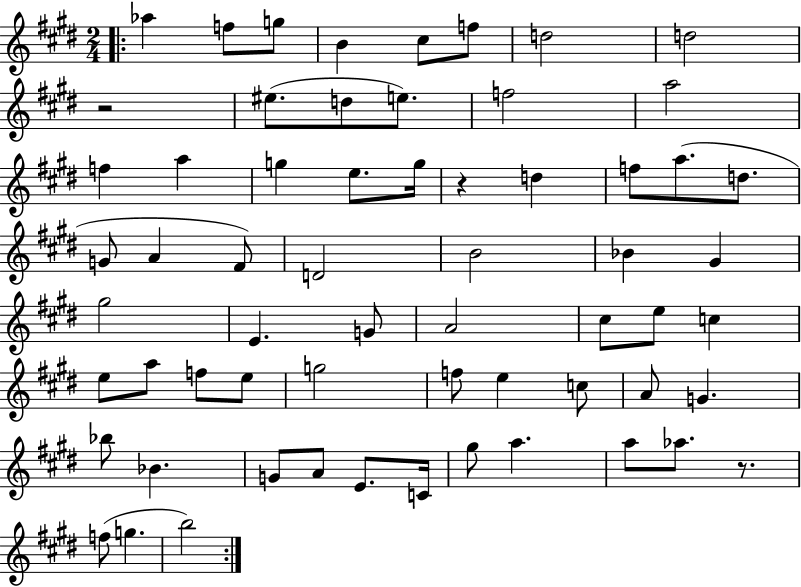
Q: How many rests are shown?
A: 3